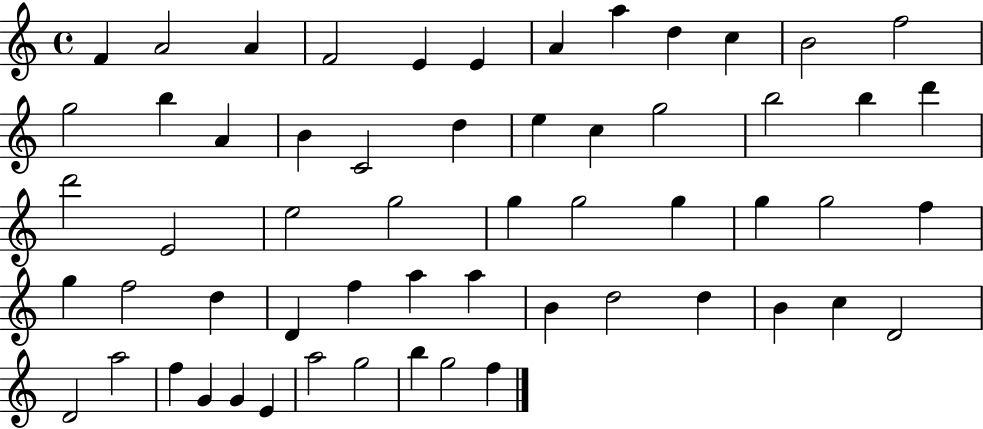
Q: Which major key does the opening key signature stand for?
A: C major